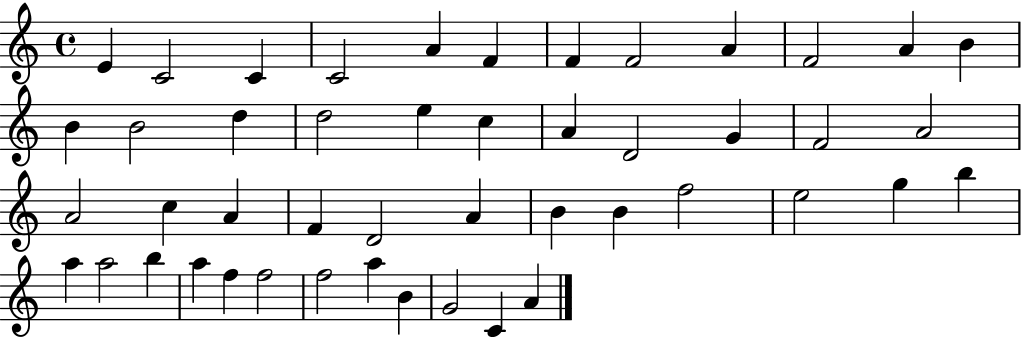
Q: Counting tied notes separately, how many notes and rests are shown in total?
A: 47